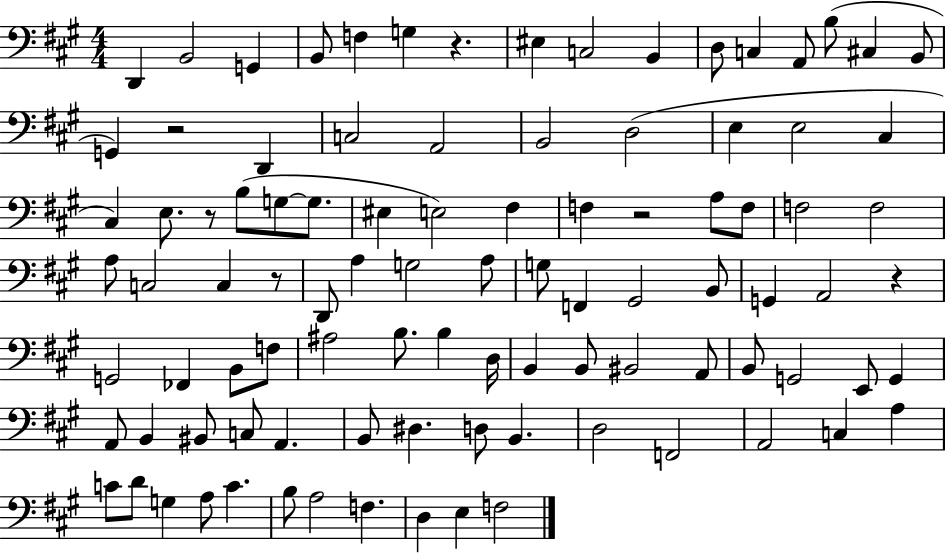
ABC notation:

X:1
T:
M:4/4
L:1/8
K:A clef=bass
D,,2 B,,4 =G,,2 | B,, =F,2 =G,2 z3 | ^E,2 =C,4 B,,2 | D, =C,2 A,, (B, ^C,2 B,, |
=G,,2) z4 D,,2 | =C,4 A,,4 | B,,4 (D,4 | E,2 E,4 C,2 |
C,2) E,3/2 z (B, =G,- =G,3/2 | ^E,2 =E,4) F,2 | =F,2 z4 A, =F, | =F,4 =F,4 |
A, =C,4 =C,2 z | D,, A,2 =G,4 A, | =G, =F,,2 ^G,,4 B,, | =G,,2 A,,4 z2 |
=G,,4 _F,,2 B,, =F, | ^A,4 B,3/2 B,2 D,/2 | B,,2 B,, ^B,,4 A,, | B,, =G,,4 E,, =G,,2 |
A,, B,,2 ^B,, =C, A,,3 | B,, ^D,3 =D, B,,3 | D,4 =F,,4 | A,,4 =C,2 A,2 |
=C D =G,2 A, =C3 | B, A,4 =F,3 | D,2 E,2 =F,4 |]